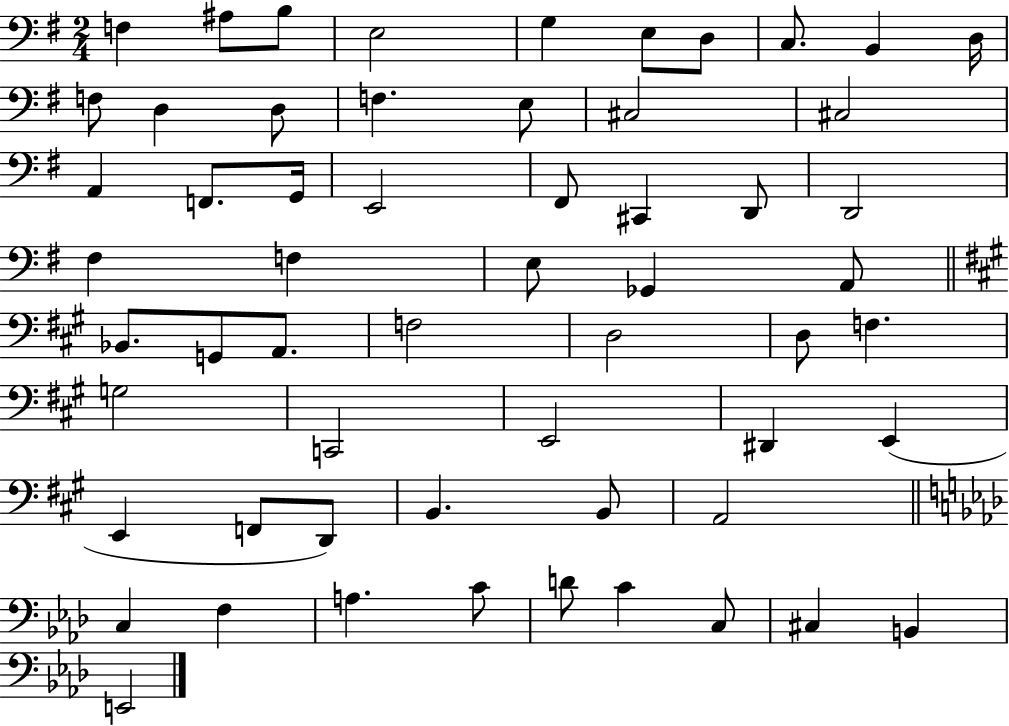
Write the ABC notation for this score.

X:1
T:
M:2/4
L:1/8
K:G clef=bass
=F,2 ^A, B, | E,4 | G,2 E, D, | C,3/2 B,,2 D,/2 |
=F, D,2 D, | =F,3 E, | ^C,4 | ^C,4 |
A,,2 =F,,3/2 G,,/2 | E,,4 | F,, ^C,,2 D,, | D,,4 |
F,2 =F,2 | E, _G,,2 A,, ||
K:A clef=bass
_B,,3/2 =G,, A,,3/2 | =F,4 | D,4 | D, =F,3 |
=G,4 | =C,,4 | E,,4 | ^D,,2 (E,,2 |
E,,2 =F,, D,,) | B,,3 B,, | A,,4 ||
K:Ab clef=bass
C,2 F,2 | =A,3 C | =D C2 C, | ^C,2 =B,,2 |
=E,,4 |]